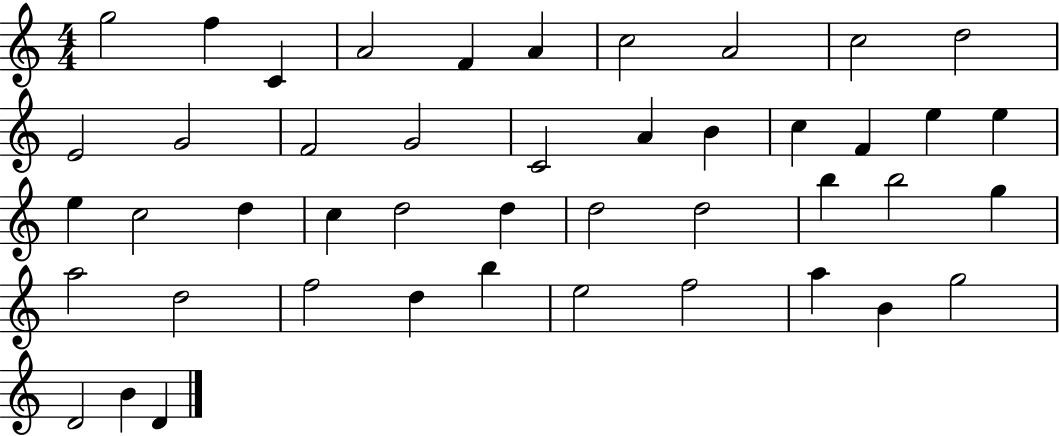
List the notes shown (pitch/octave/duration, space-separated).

G5/h F5/q C4/q A4/h F4/q A4/q C5/h A4/h C5/h D5/h E4/h G4/h F4/h G4/h C4/h A4/q B4/q C5/q F4/q E5/q E5/q E5/q C5/h D5/q C5/q D5/h D5/q D5/h D5/h B5/q B5/h G5/q A5/h D5/h F5/h D5/q B5/q E5/h F5/h A5/q B4/q G5/h D4/h B4/q D4/q